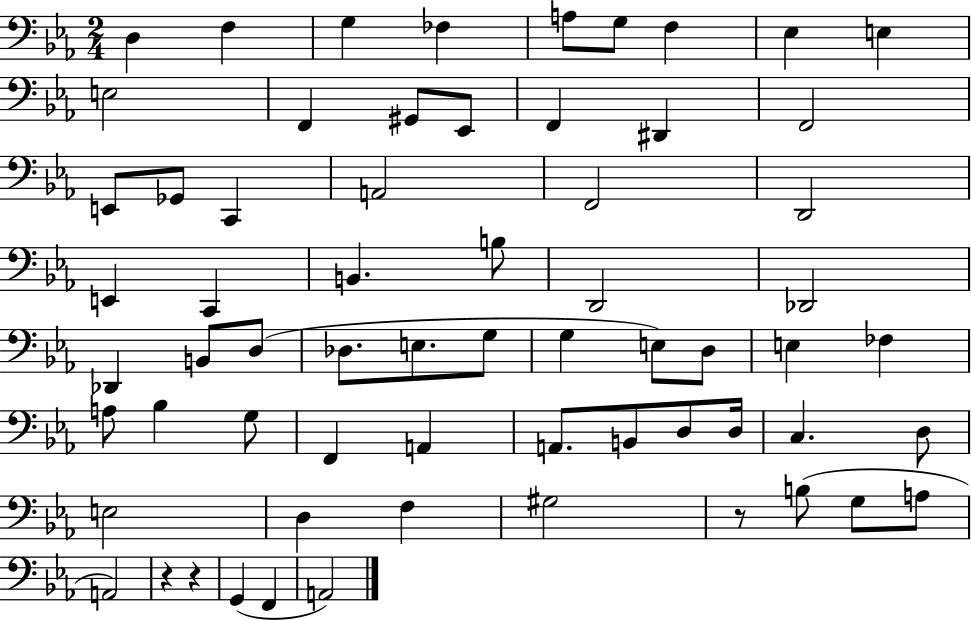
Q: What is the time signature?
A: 2/4